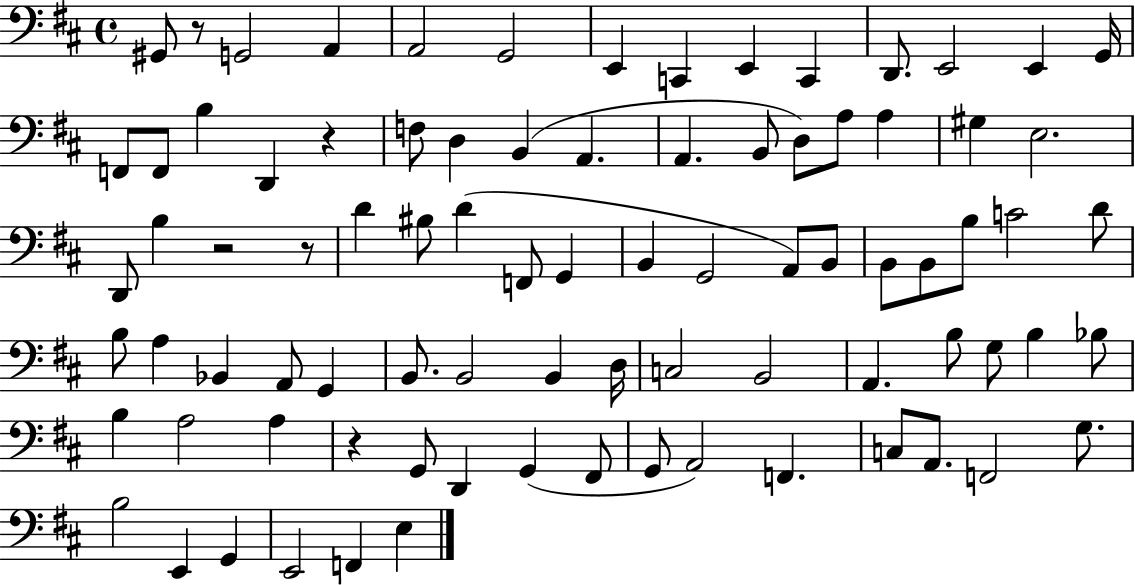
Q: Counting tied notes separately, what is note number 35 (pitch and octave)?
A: G2